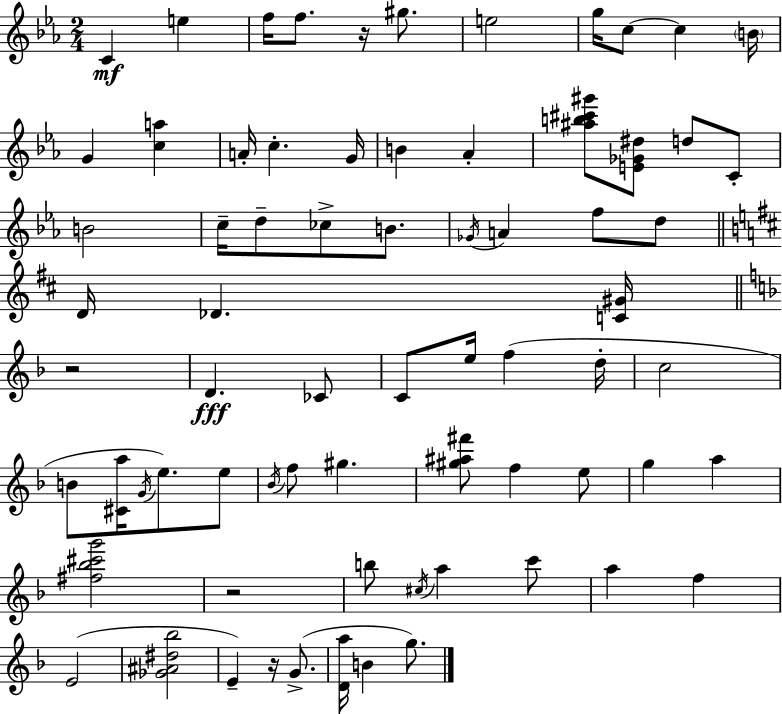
X:1
T:
M:2/4
L:1/8
K:Cm
!mf!C2 =e2 | f/2 f3/2 z/2 ^g3/2 | =e4 | g/2 c- c2 =B/2 |
G2 [c=a]2 | .=A/2 .c3 G/2 | =B2 .A2 | [^a=b^c'^g'] [=E_G^d] =d .=C |
=B4 | !tenuto!c/2 !tenuto!d !accent!_c =B3/2 | {/_G/2} =A2 f d ||
K:D
D/2 _D3 [=C^G]/2 ||
K:F
z4 | !fff!D3 _C | C e/2 (f2 .d/2 | c4 |
=B [^Ca]/2 {/G/2} e3/2) e | {/B/2} f ^g3 | [^g^a^f'] =f2 e | g2 a2 |
[^fb^c'g']4 | z4 | =b {/^c/2} a2 =c' | a2 f2 |
(E4 | [_G^A^db]4 | !tenuto!E2) z/2 (!accent!G3/2 | [Da]/2 =B2 g3/2) |]